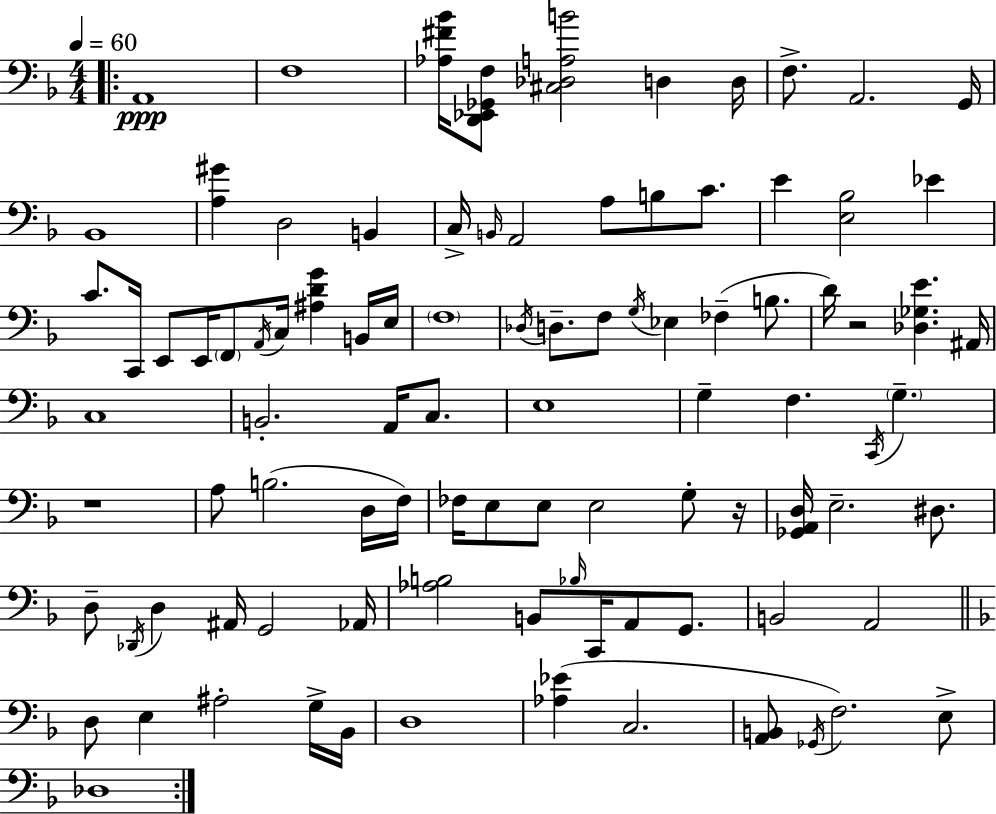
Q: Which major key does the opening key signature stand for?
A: F major